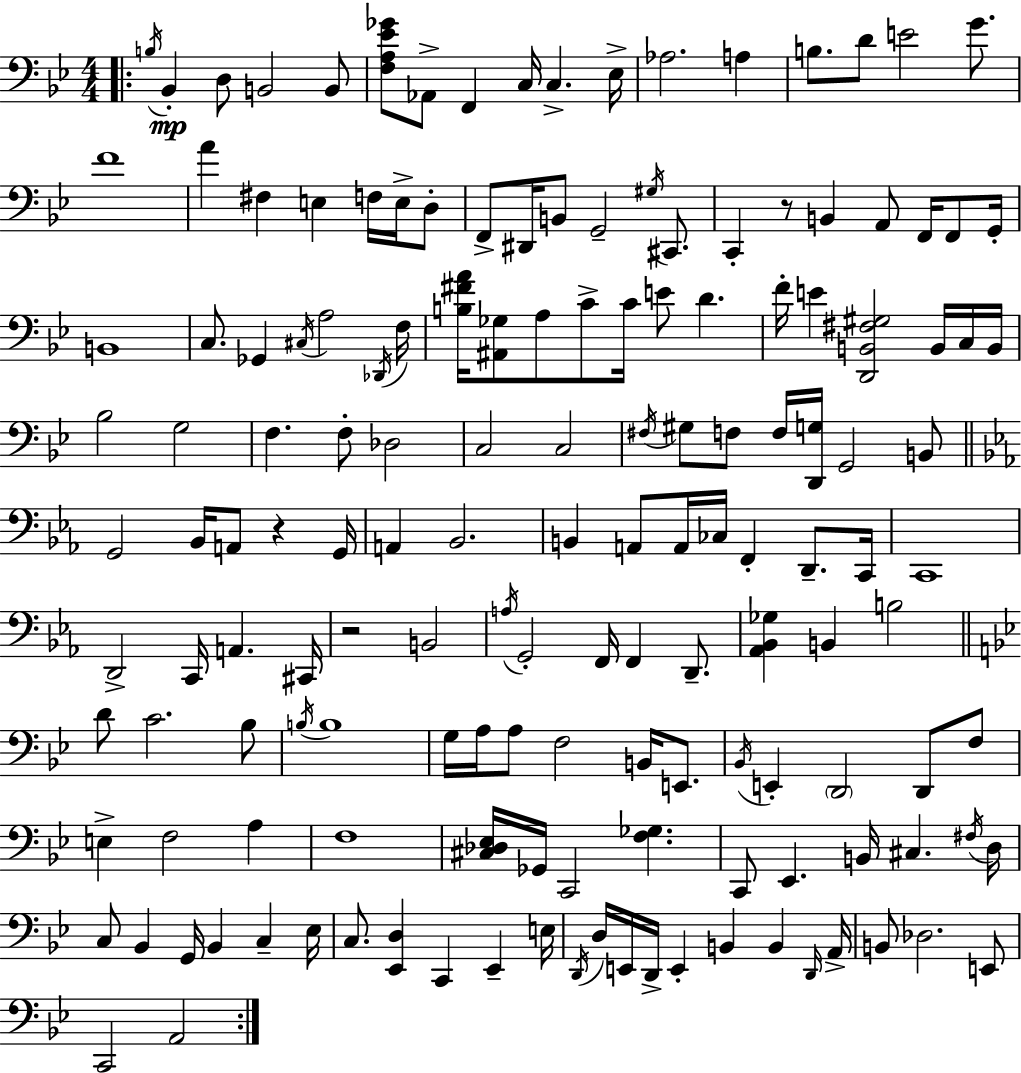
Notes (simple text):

{B3/s} Bb2/q D3/e B2/h B2/e [F3,A3,Eb4,Gb4]/e Ab2/e F2/q C3/s C3/q. Eb3/s Ab3/h. A3/q B3/e. D4/e E4/h G4/e. F4/w A4/q F#3/q E3/q F3/s E3/s D3/e F2/e D#2/s B2/e G2/h {G#3/s} C#2/e. C2/q R/e B2/q A2/e F2/s F2/e G2/s B2/w C3/e. Gb2/q {C#3/s} A3/h {Db2/s} F3/s [B3,F#4,A4]/s [A#2,Gb3]/e A3/e C4/e C4/s E4/e D4/q. F4/s E4/q [D2,B2,F#3,G#3]/h B2/s C3/s B2/s Bb3/h G3/h F3/q. F3/e Db3/h C3/h C3/h {F#3/s} G#3/e F3/e F3/s [D2,G3]/s G2/h B2/e G2/h Bb2/s A2/e R/q G2/s A2/q Bb2/h. B2/q A2/e A2/s Cb3/s F2/q D2/e. C2/s C2/w D2/h C2/s A2/q. C#2/s R/h B2/h {A3/s} G2/h F2/s F2/q D2/e. [Ab2,Bb2,Gb3]/q B2/q B3/h D4/e C4/h. Bb3/e {B3/s} B3/w G3/s A3/s A3/e F3/h B2/s E2/e. {Bb2/s} E2/q D2/h D2/e F3/e E3/q F3/h A3/q F3/w [C#3,Db3,Eb3]/s Gb2/s C2/h [F3,Gb3]/q. C2/e Eb2/q. B2/s C#3/q. {F#3/s} D3/s C3/e Bb2/q G2/s Bb2/q C3/q Eb3/s C3/e. [Eb2,D3]/q C2/q Eb2/q E3/s {D2/s} D3/s E2/s D2/s E2/q B2/q B2/q {D2/s} A2/s B2/e Db3/h. E2/e C2/h A2/h